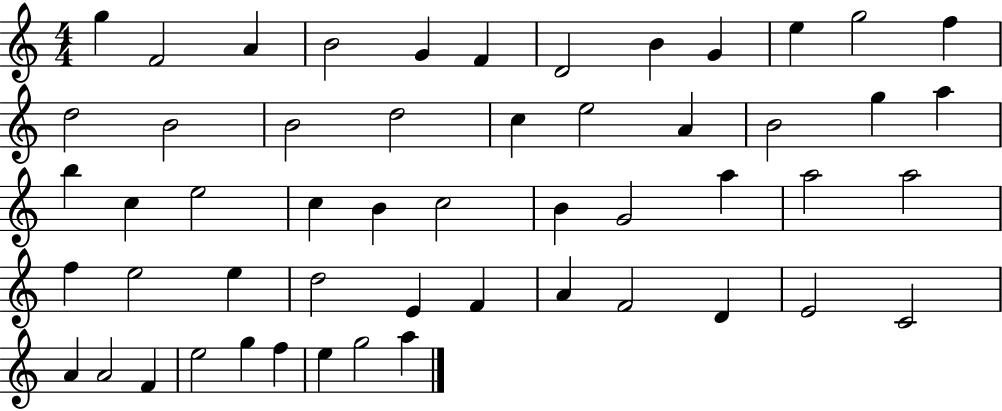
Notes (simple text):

G5/q F4/h A4/q B4/h G4/q F4/q D4/h B4/q G4/q E5/q G5/h F5/q D5/h B4/h B4/h D5/h C5/q E5/h A4/q B4/h G5/q A5/q B5/q C5/q E5/h C5/q B4/q C5/h B4/q G4/h A5/q A5/h A5/h F5/q E5/h E5/q D5/h E4/q F4/q A4/q F4/h D4/q E4/h C4/h A4/q A4/h F4/q E5/h G5/q F5/q E5/q G5/h A5/q